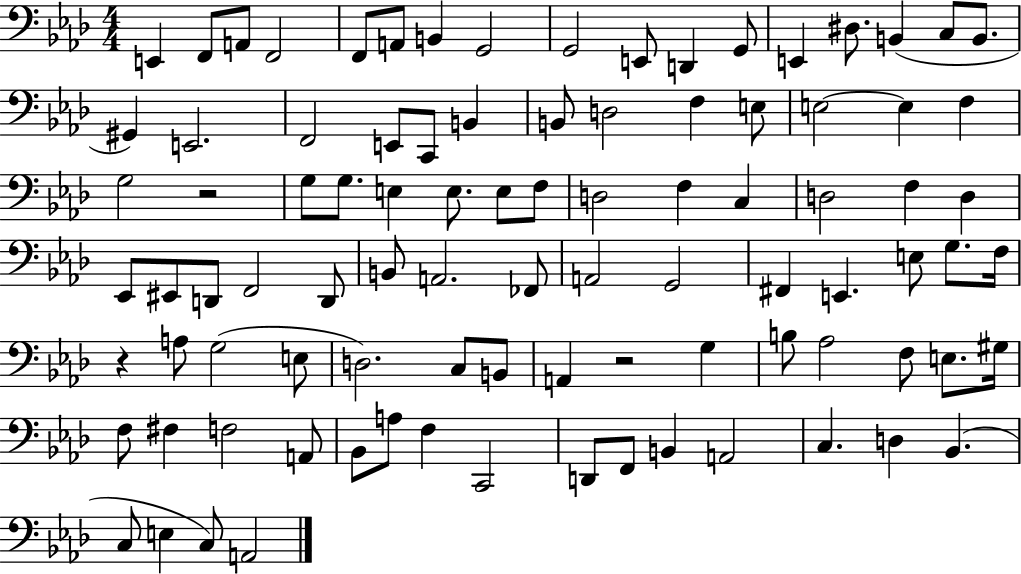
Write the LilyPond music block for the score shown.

{
  \clef bass
  \numericTimeSignature
  \time 4/4
  \key aes \major
  e,4 f,8 a,8 f,2 | f,8 a,8 b,4 g,2 | g,2 e,8 d,4 g,8 | e,4 dis8. b,4( c8 b,8. | \break gis,4) e,2. | f,2 e,8 c,8 b,4 | b,8 d2 f4 e8 | e2~ e4 f4 | \break g2 r2 | g8 g8. e4 e8. e8 f8 | d2 f4 c4 | d2 f4 d4 | \break ees,8 eis,8 d,8 f,2 d,8 | b,8 a,2. fes,8 | a,2 g,2 | fis,4 e,4. e8 g8. f16 | \break r4 a8 g2( e8 | d2.) c8 b,8 | a,4 r2 g4 | b8 aes2 f8 e8. gis16 | \break f8 fis4 f2 a,8 | bes,8 a8 f4 c,2 | d,8 f,8 b,4 a,2 | c4. d4 bes,4.( | \break c8 e4 c8) a,2 | \bar "|."
}